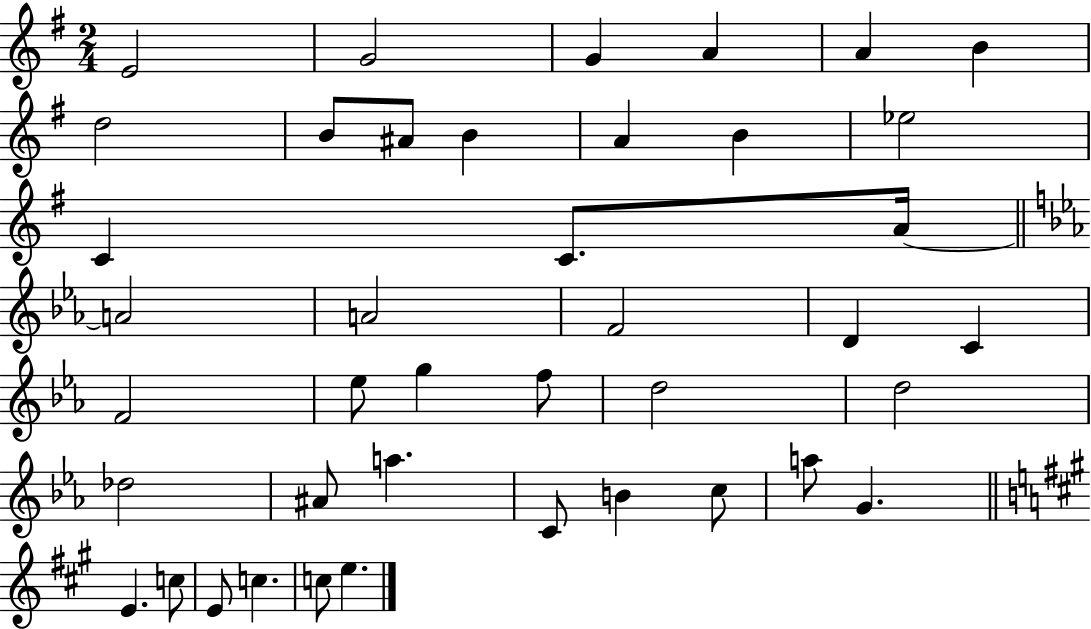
E4/h G4/h G4/q A4/q A4/q B4/q D5/h B4/e A#4/e B4/q A4/q B4/q Eb5/h C4/q C4/e. A4/s A4/h A4/h F4/h D4/q C4/q F4/h Eb5/e G5/q F5/e D5/h D5/h Db5/h A#4/e A5/q. C4/e B4/q C5/e A5/e G4/q. E4/q. C5/e E4/e C5/q. C5/e E5/q.